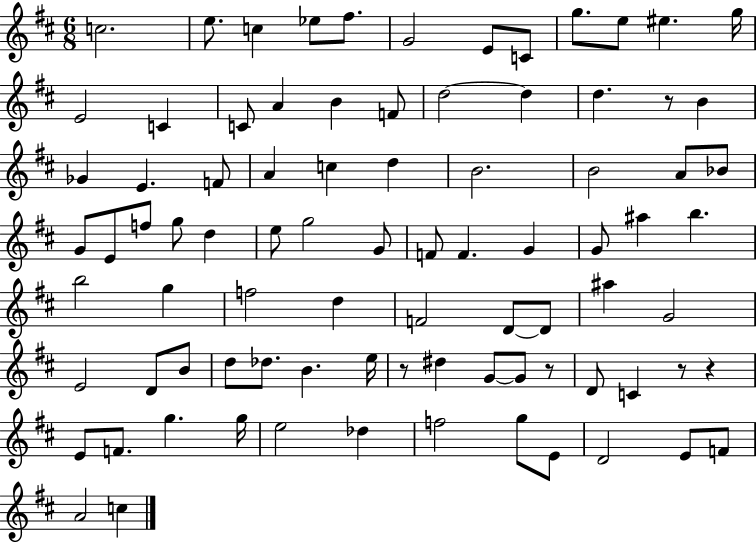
C5/h. E5/e. C5/q Eb5/e F#5/e. G4/h E4/e C4/e G5/e. E5/e E#5/q. G5/s E4/h C4/q C4/e A4/q B4/q F4/e D5/h D5/q D5/q. R/e B4/q Gb4/q E4/q. F4/e A4/q C5/q D5/q B4/h. B4/h A4/e Bb4/e G4/e E4/e F5/e G5/e D5/q E5/e G5/h G4/e F4/e F4/q. G4/q G4/e A#5/q B5/q. B5/h G5/q F5/h D5/q F4/h D4/e D4/e A#5/q G4/h E4/h D4/e B4/e D5/e Db5/e. B4/q. E5/s R/e D#5/q G4/e G4/e R/e D4/e C4/q R/e R/q E4/e F4/e. G5/q. G5/s E5/h Db5/q F5/h G5/e E4/e D4/h E4/e F4/e A4/h C5/q